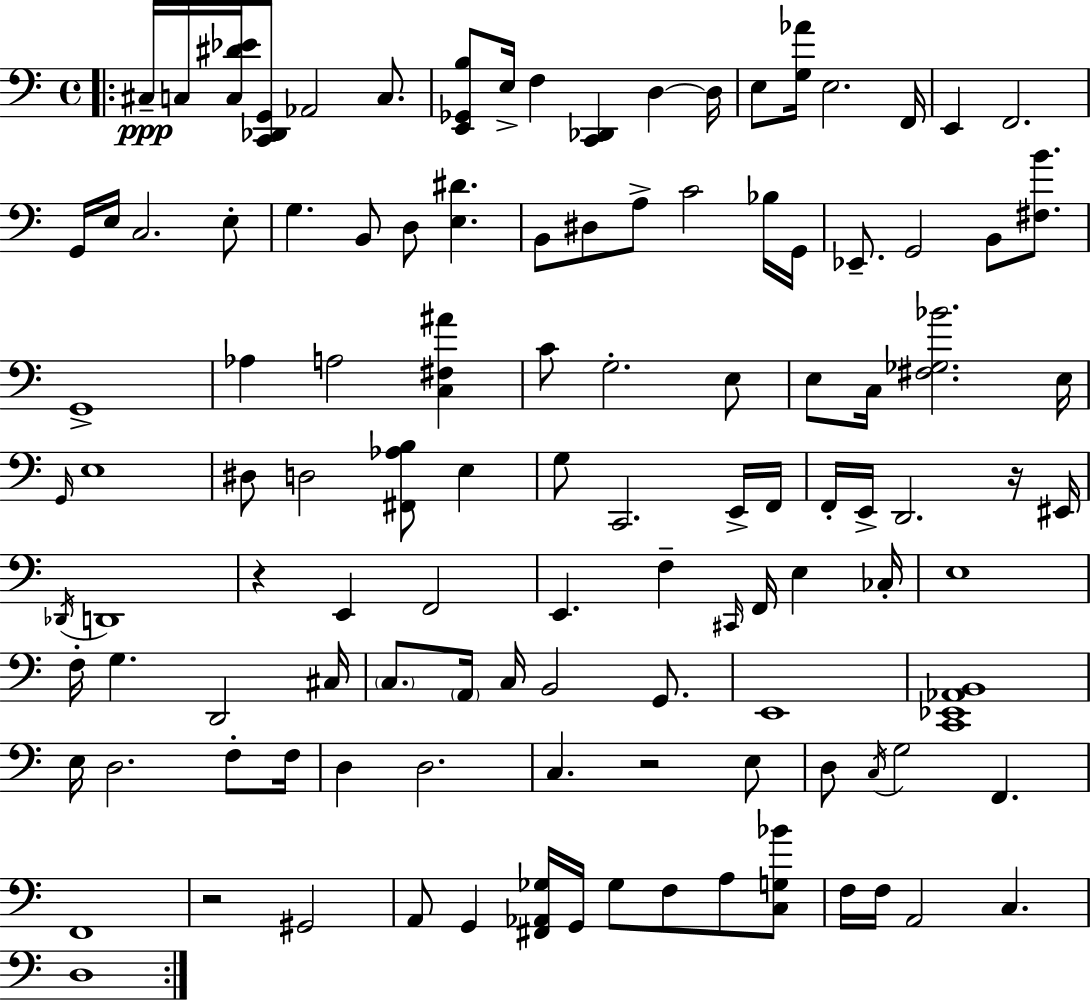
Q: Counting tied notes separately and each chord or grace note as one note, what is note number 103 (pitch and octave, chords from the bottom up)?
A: F3